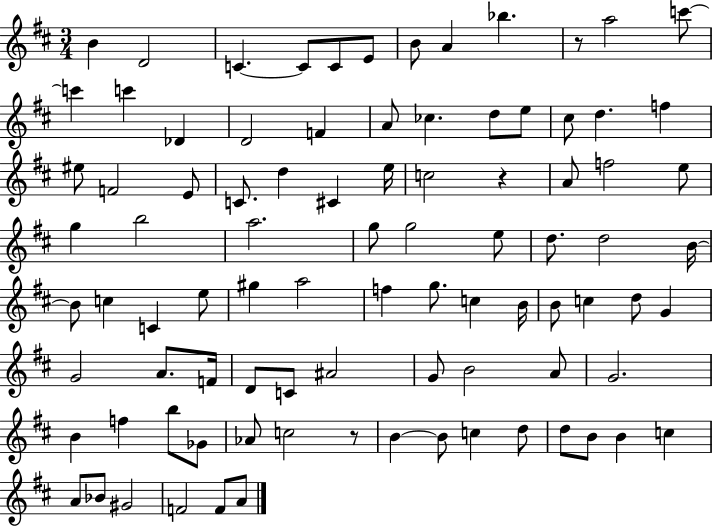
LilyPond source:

{
  \clef treble
  \numericTimeSignature
  \time 3/4
  \key d \major
  b'4 d'2 | c'4.~ c'8 c'8 e'8 | b'8 a'4 bes''4. | r8 a''2 c'''8~ | \break c'''4 c'''4 des'4 | d'2 f'4 | a'8 ces''4. d''8 e''8 | cis''8 d''4. f''4 | \break eis''8 f'2 e'8 | c'8. d''4 cis'4 e''16 | c''2 r4 | a'8 f''2 e''8 | \break g''4 b''2 | a''2. | g''8 g''2 e''8 | d''8. d''2 b'16~ | \break b'8 c''4 c'4 e''8 | gis''4 a''2 | f''4 g''8. c''4 b'16 | b'8 c''4 d''8 g'4 | \break g'2 a'8. f'16 | d'8 c'8 ais'2 | g'8 b'2 a'8 | g'2. | \break b'4 f''4 b''8 ges'8 | aes'8 c''2 r8 | b'4~ b'8 c''4 d''8 | d''8 b'8 b'4 c''4 | \break a'8 bes'8 gis'2 | f'2 f'8 a'8 | \bar "|."
}